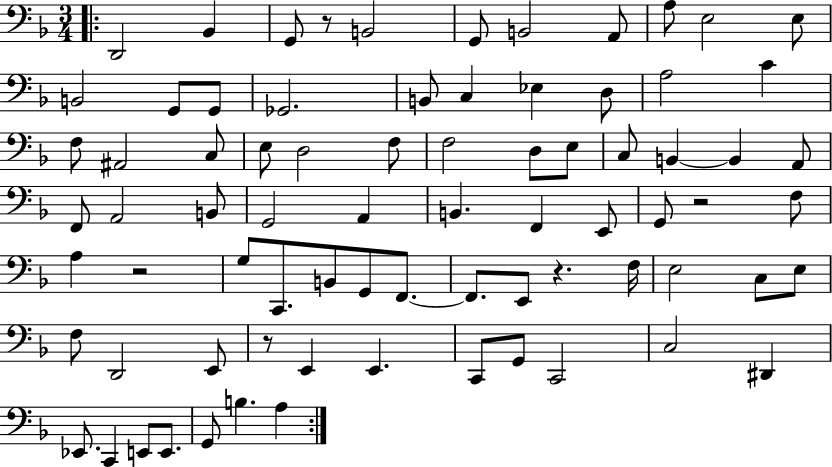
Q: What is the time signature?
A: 3/4